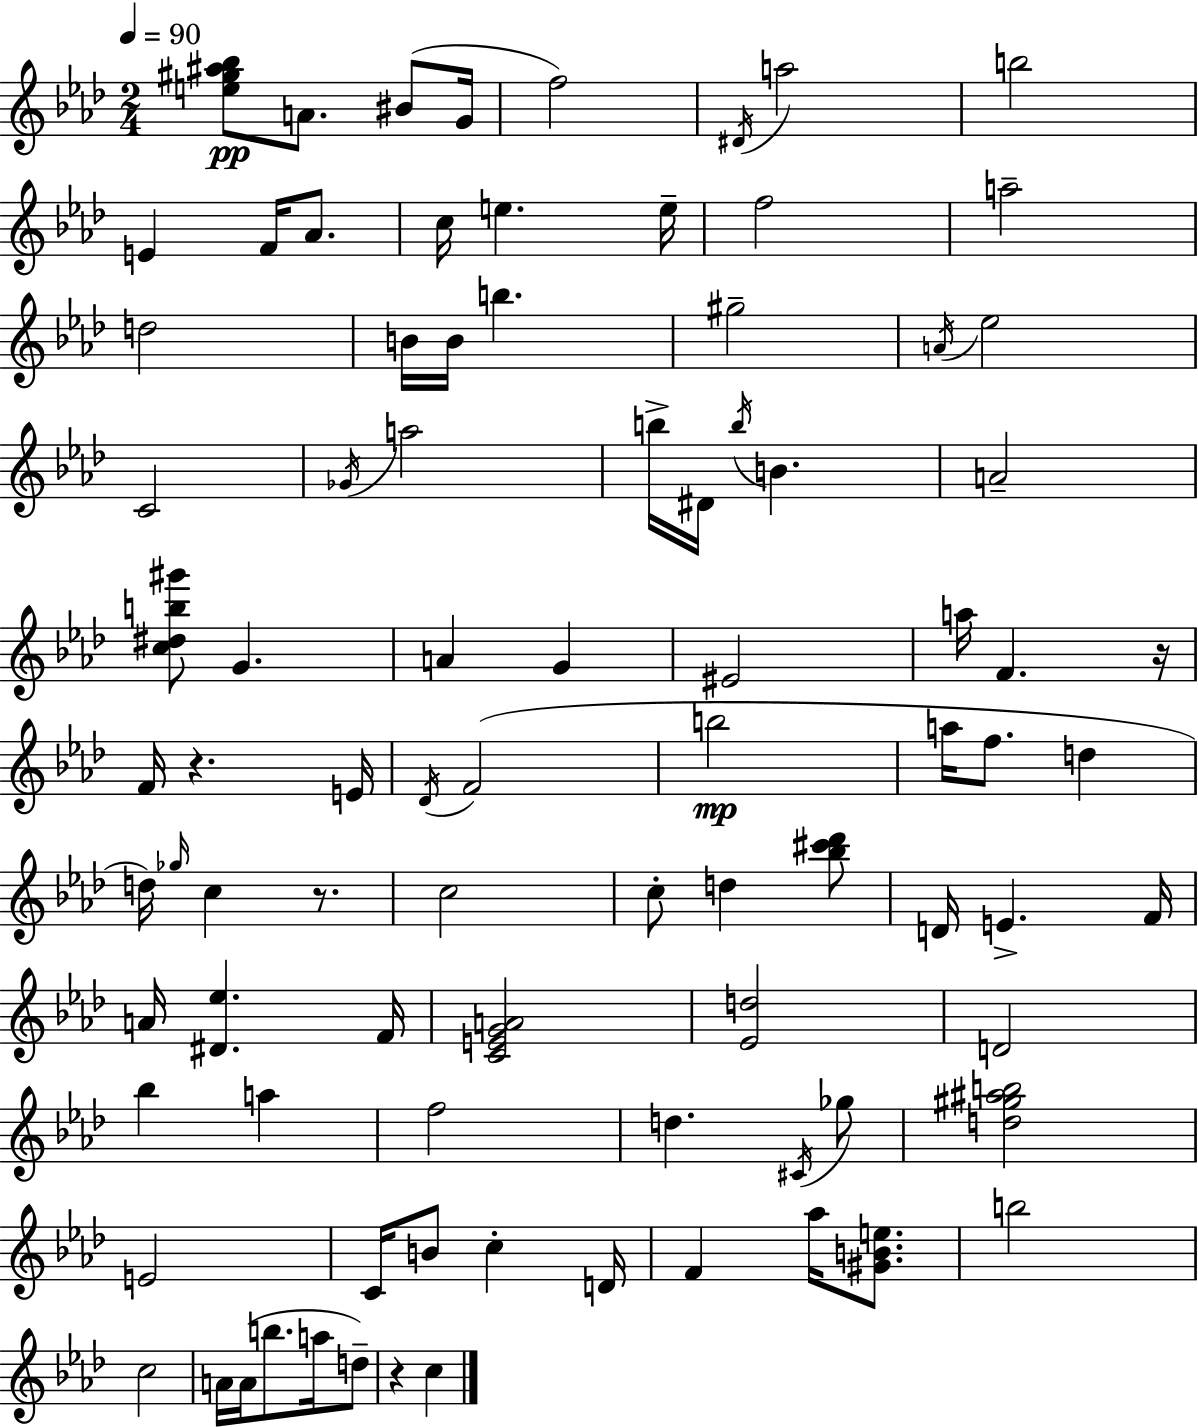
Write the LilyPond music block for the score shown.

{
  \clef treble
  \numericTimeSignature
  \time 2/4
  \key f \minor
  \tempo 4 = 90
  <e'' gis'' ais'' bes''>8\pp a'8. bis'8( g'16 | f''2) | \acciaccatura { dis'16 } a''2 | b''2 | \break e'4 f'16 aes'8. | c''16 e''4. e''16-- | f''2 | a''2-- | \break d''2 | b'16 b'16 b''4. | gis''2-- | \acciaccatura { a'16 } ees''2 | \break c'2 | \acciaccatura { ges'16 } a''2 | b''16-> dis'16 \acciaccatura { b''16 } b'4. | a'2-- | \break <c'' dis'' b'' gis'''>8 g'4. | a'4 g'4 | eis'2 | a''16 f'4. r16 | \break f'16 r4. e'16 | \acciaccatura { des'16 } f'2( | b''2\mp | a''16 f''8. d''4 | \break d''16) \grace { ges''16 } c''4 r8. | c''2 | c''8-. d''4 <bes'' cis''' des'''>8 | d'16 e'4.-> f'16 | \break a'16 <dis' ees''>4. f'16 | <c' e' g' a'>2 | <ees' d''>2 | d'2 | \break bes''4 a''4 | f''2 | d''4. \acciaccatura { cis'16 } ges''8 | <d'' gis'' ais'' b''>2 | \break e'2 | c'16 b'8 c''4-. d'16 | f'4 aes''16 <gis' b' e''>8. | b''2 | \break c''2 | a'16 a'16( b''8. a''16 d''8--) | r4 c''4 | \bar "|."
}